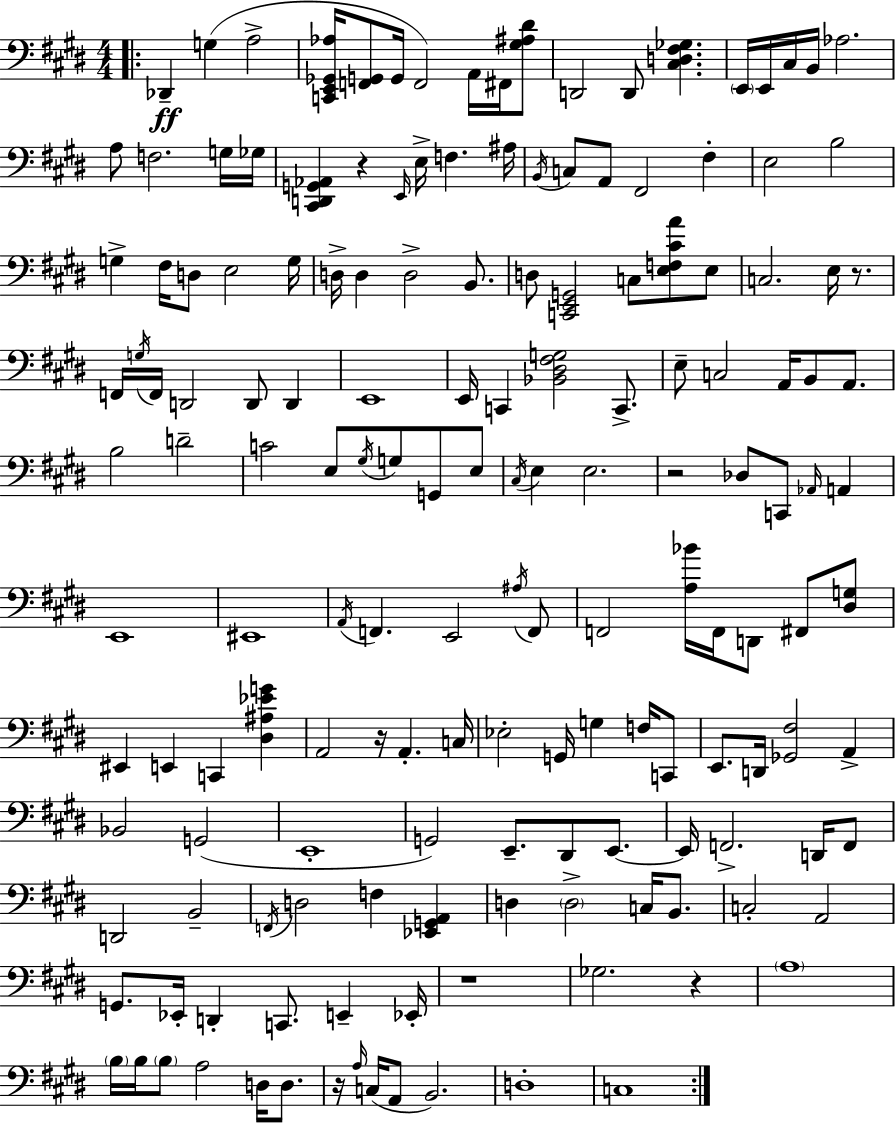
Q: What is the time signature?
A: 4/4